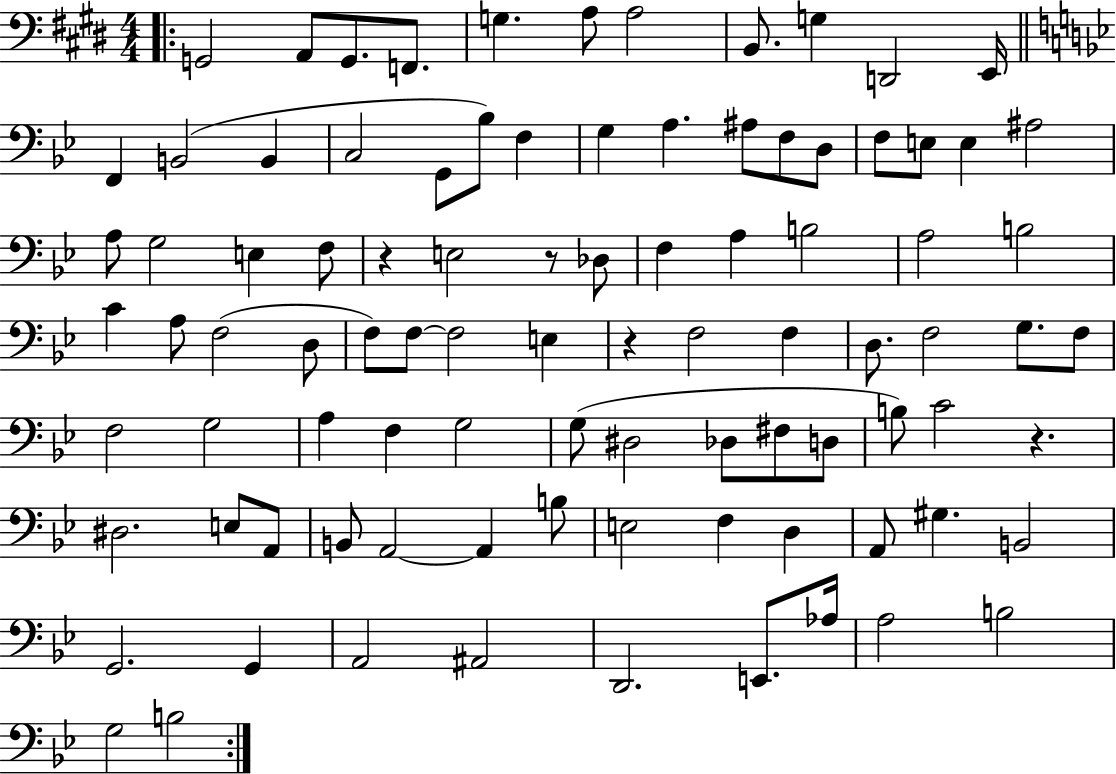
G2/h A2/e G2/e. F2/e. G3/q. A3/e A3/h B2/e. G3/q D2/h E2/s F2/q B2/h B2/q C3/h G2/e Bb3/e F3/q G3/q A3/q. A#3/e F3/e D3/e F3/e E3/e E3/q A#3/h A3/e G3/h E3/q F3/e R/q E3/h R/e Db3/e F3/q A3/q B3/h A3/h B3/h C4/q A3/e F3/h D3/e F3/e F3/e F3/h E3/q R/q F3/h F3/q D3/e. F3/h G3/e. F3/e F3/h G3/h A3/q F3/q G3/h G3/e D#3/h Db3/e F#3/e D3/e B3/e C4/h R/q. D#3/h. E3/e A2/e B2/e A2/h A2/q B3/e E3/h F3/q D3/q A2/e G#3/q. B2/h G2/h. G2/q A2/h A#2/h D2/h. E2/e. Ab3/s A3/h B3/h G3/h B3/h